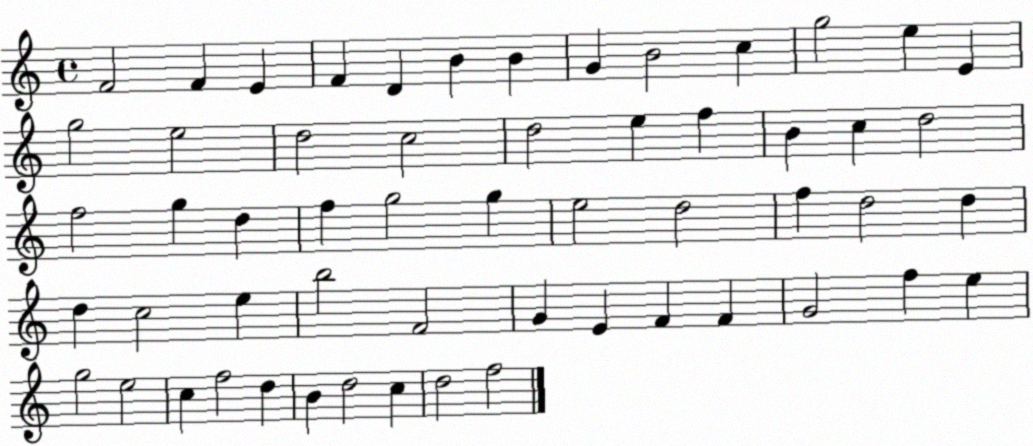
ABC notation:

X:1
T:
M:C
L:1/8
K:C
F4 F2 E2 | F2 D2 B2 B2 | G2 B4 c2 | g4 e2 E2 |
g4 e4 | d4 c4 | d4 e2 f2 | B2 c2 d4 |
f4 g2 d2 | f2 g4 g2 | e4 d4 | f2 d4 d2 |
d2 c4 e2 | b4 F4 | G2 E2 F2 F2 | G4 f2 e2 |
g4 e4 | c2 f4 d2 | B2 d4 c2 | d4 f4 |]